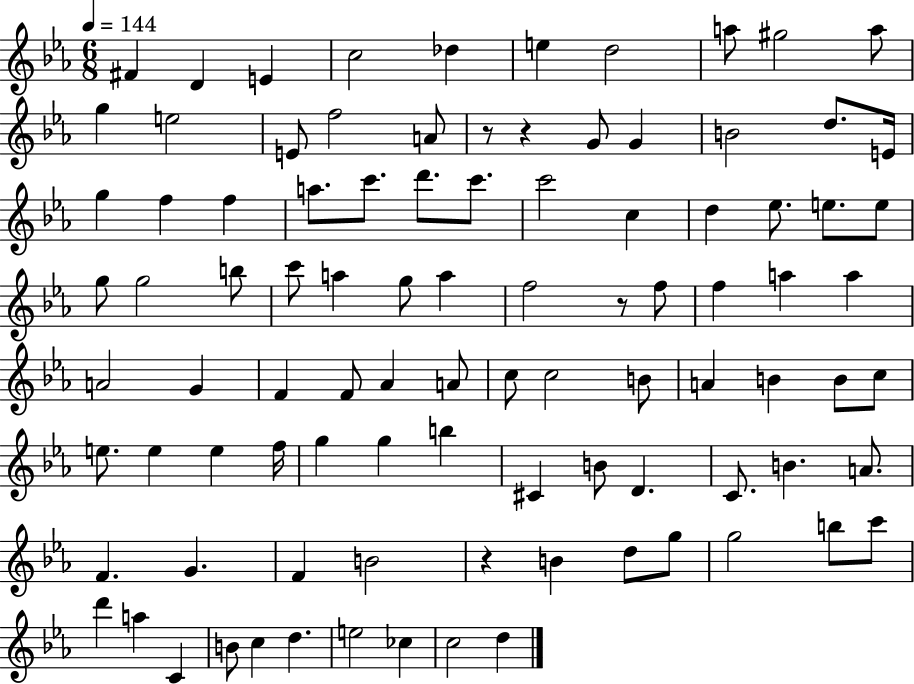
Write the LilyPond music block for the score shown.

{
  \clef treble
  \numericTimeSignature
  \time 6/8
  \key ees \major
  \tempo 4 = 144
  fis'4 d'4 e'4 | c''2 des''4 | e''4 d''2 | a''8 gis''2 a''8 | \break g''4 e''2 | e'8 f''2 a'8 | r8 r4 g'8 g'4 | b'2 d''8. e'16 | \break g''4 f''4 f''4 | a''8. c'''8. d'''8. c'''8. | c'''2 c''4 | d''4 ees''8. e''8. e''8 | \break g''8 g''2 b''8 | c'''8 a''4 g''8 a''4 | f''2 r8 f''8 | f''4 a''4 a''4 | \break a'2 g'4 | f'4 f'8 aes'4 a'8 | c''8 c''2 b'8 | a'4 b'4 b'8 c''8 | \break e''8. e''4 e''4 f''16 | g''4 g''4 b''4 | cis'4 b'8 d'4. | c'8. b'4. a'8. | \break f'4. g'4. | f'4 b'2 | r4 b'4 d''8 g''8 | g''2 b''8 c'''8 | \break d'''4 a''4 c'4 | b'8 c''4 d''4. | e''2 ces''4 | c''2 d''4 | \break \bar "|."
}